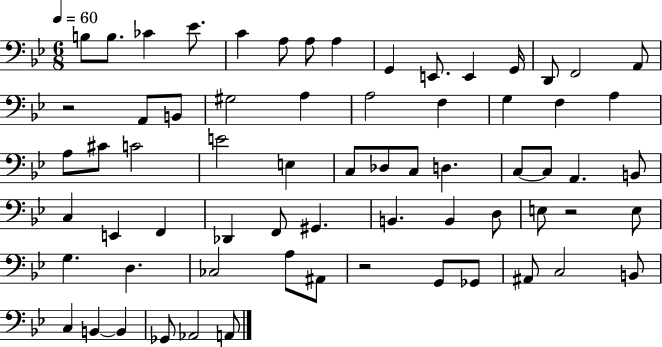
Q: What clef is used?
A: bass